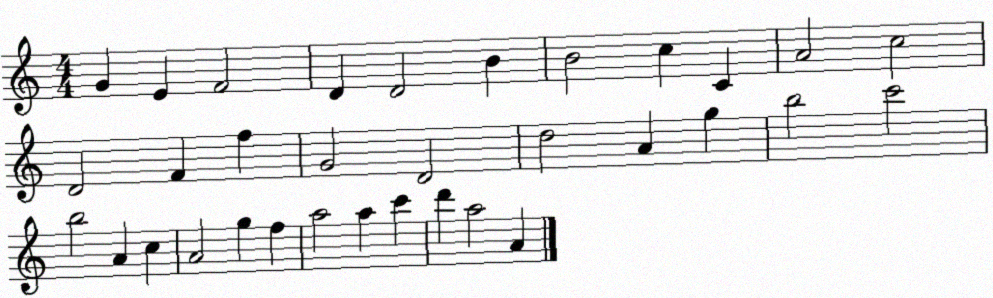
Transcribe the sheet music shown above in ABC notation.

X:1
T:
M:4/4
L:1/8
K:C
G2 E2 F4 | D2 D4 B2 | B4 c2 C2 | A4 c4 |
D4 F2 f2 | G4 D4 | d4 A2 g2 | b4 c'4 |
b4 A2 c2 | A4 g2 f2 | a4 a2 c'2 | d'2 a4 A2 |]